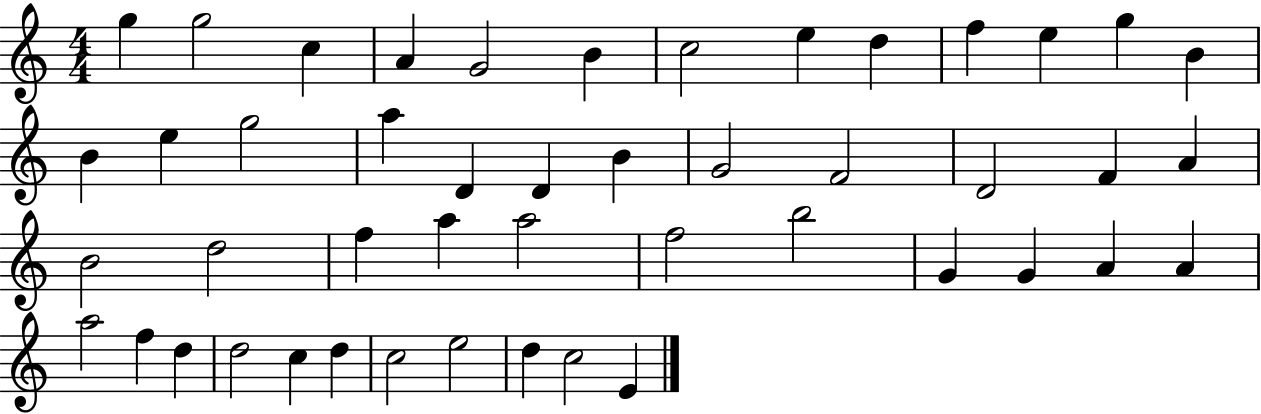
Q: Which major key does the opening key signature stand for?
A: C major